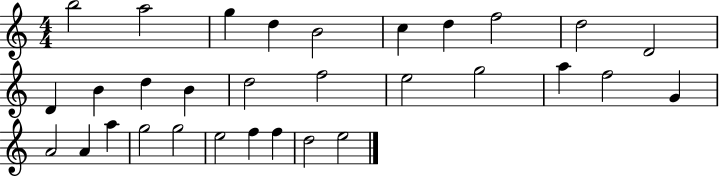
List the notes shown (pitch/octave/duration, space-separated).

B5/h A5/h G5/q D5/q B4/h C5/q D5/q F5/h D5/h D4/h D4/q B4/q D5/q B4/q D5/h F5/h E5/h G5/h A5/q F5/h G4/q A4/h A4/q A5/q G5/h G5/h E5/h F5/q F5/q D5/h E5/h